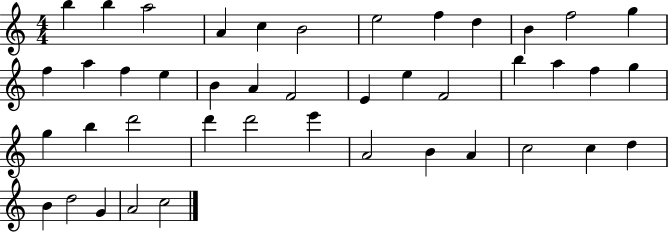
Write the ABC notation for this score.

X:1
T:
M:4/4
L:1/8
K:C
b2 b2 a4 | A2 c2 B4 | e4 f2 d2 | B2 f4 g2 |
f2 a2 f2 e2 | B2 A2 F4 | E2 e2 F4 | b2 a2 f2 g2 |
g2 b2 d'4 | d'2 d'4 e'2 | A4 B2 A2 | c4 c2 d2 |
B2 d4 G2 | A4 c4 |]